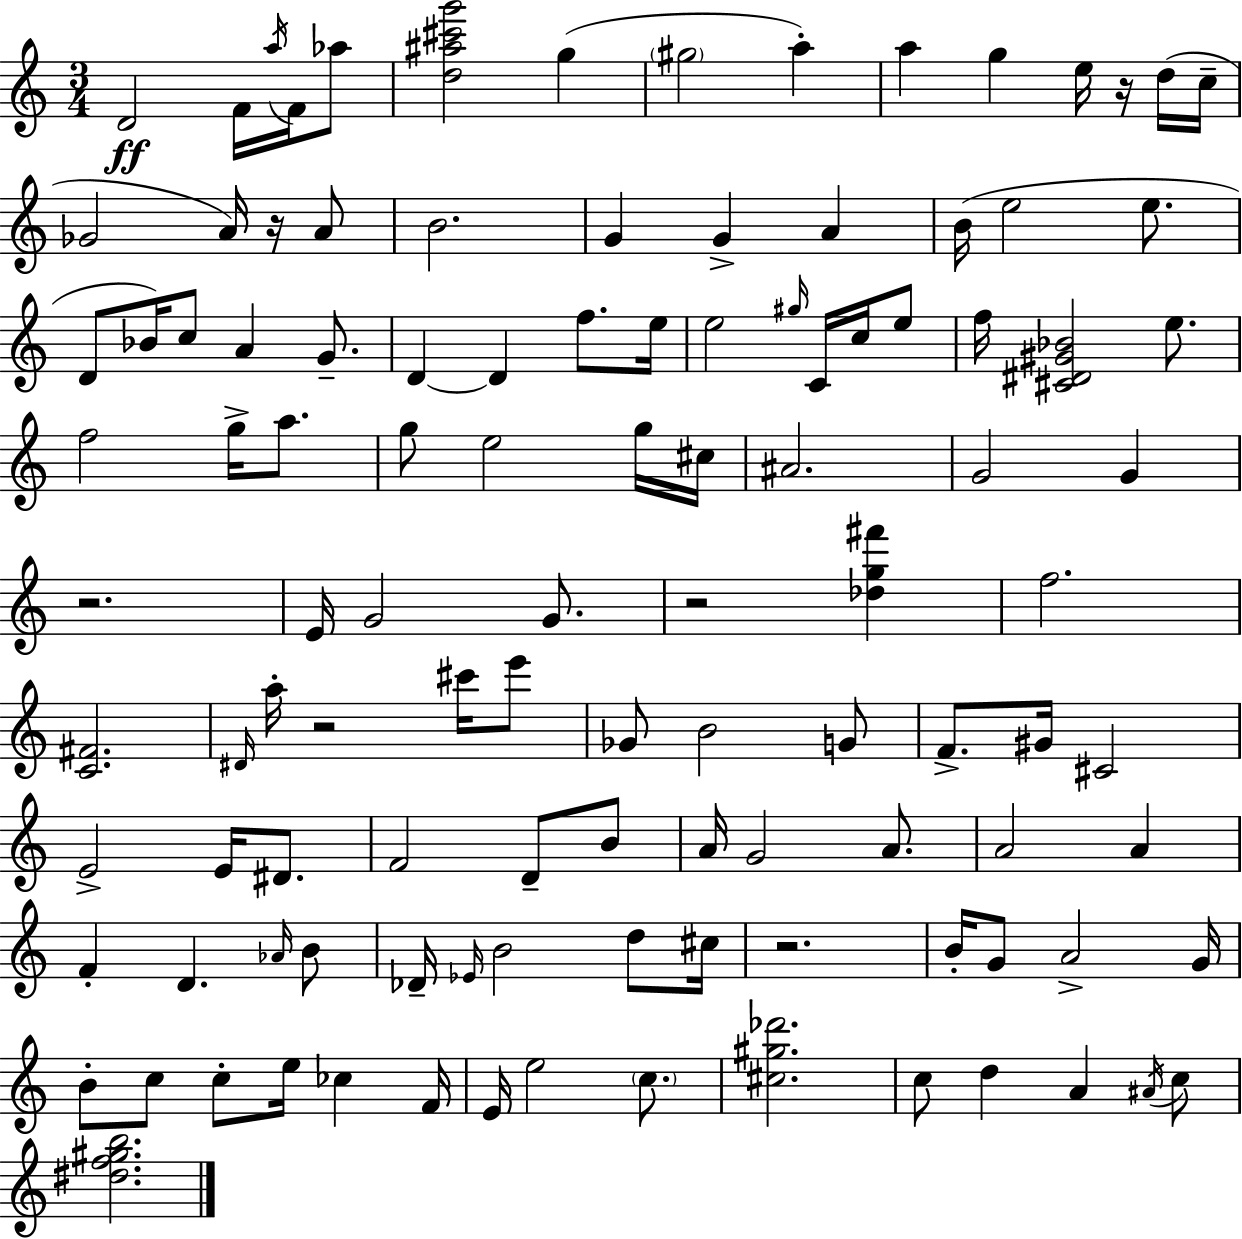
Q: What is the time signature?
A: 3/4